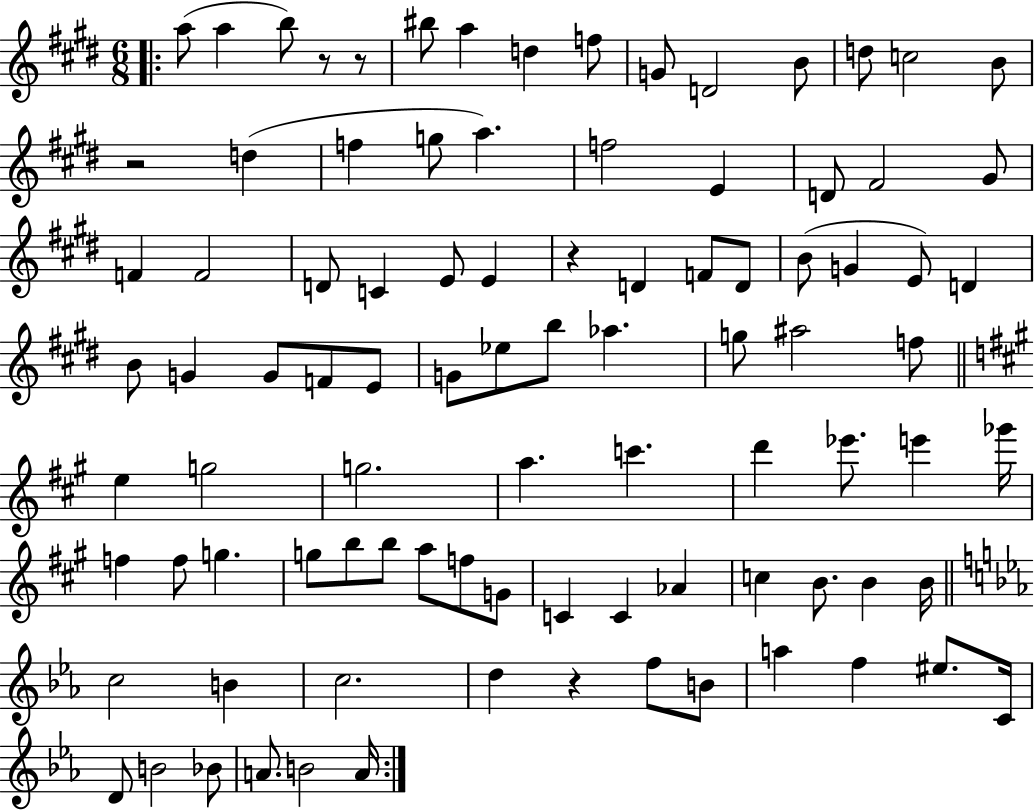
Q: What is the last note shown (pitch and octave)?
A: A4